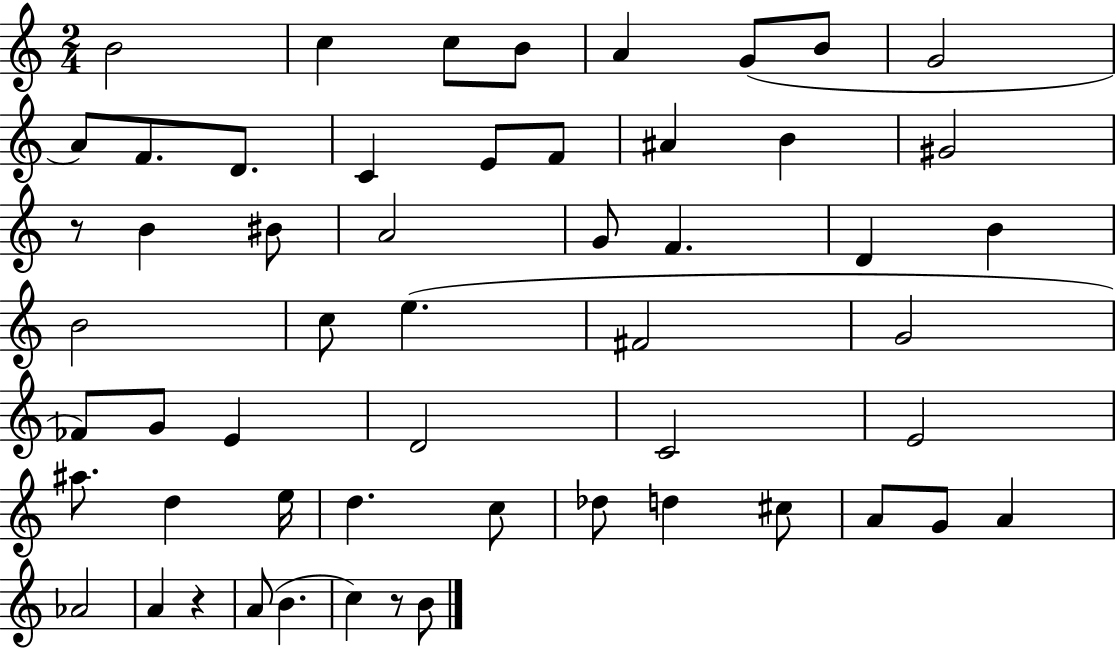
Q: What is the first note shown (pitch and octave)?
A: B4